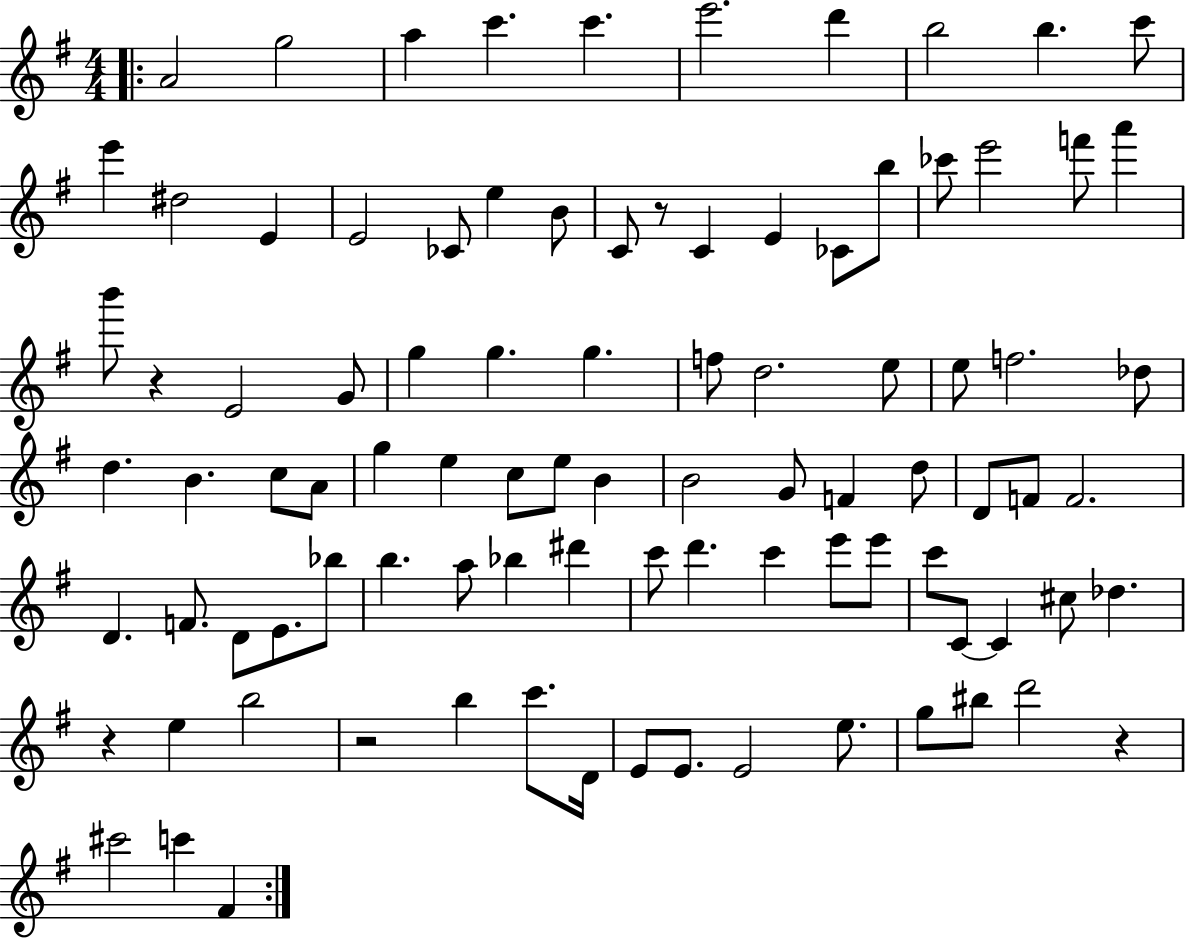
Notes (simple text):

A4/h G5/h A5/q C6/q. C6/q. E6/h. D6/q B5/h B5/q. C6/e E6/q D#5/h E4/q E4/h Cb4/e E5/q B4/e C4/e R/e C4/q E4/q Cb4/e B5/e Cb6/e E6/h F6/e A6/q B6/e R/q E4/h G4/e G5/q G5/q. G5/q. F5/e D5/h. E5/e E5/e F5/h. Db5/e D5/q. B4/q. C5/e A4/e G5/q E5/q C5/e E5/e B4/q B4/h G4/e F4/q D5/e D4/e F4/e F4/h. D4/q. F4/e. D4/e E4/e. Bb5/e B5/q. A5/e Bb5/q D#6/q C6/e D6/q. C6/q E6/e E6/e C6/e C4/e C4/q C#5/e Db5/q. R/q E5/q B5/h R/h B5/q C6/e. D4/s E4/e E4/e. E4/h E5/e. G5/e B#5/e D6/h R/q C#6/h C6/q F#4/q